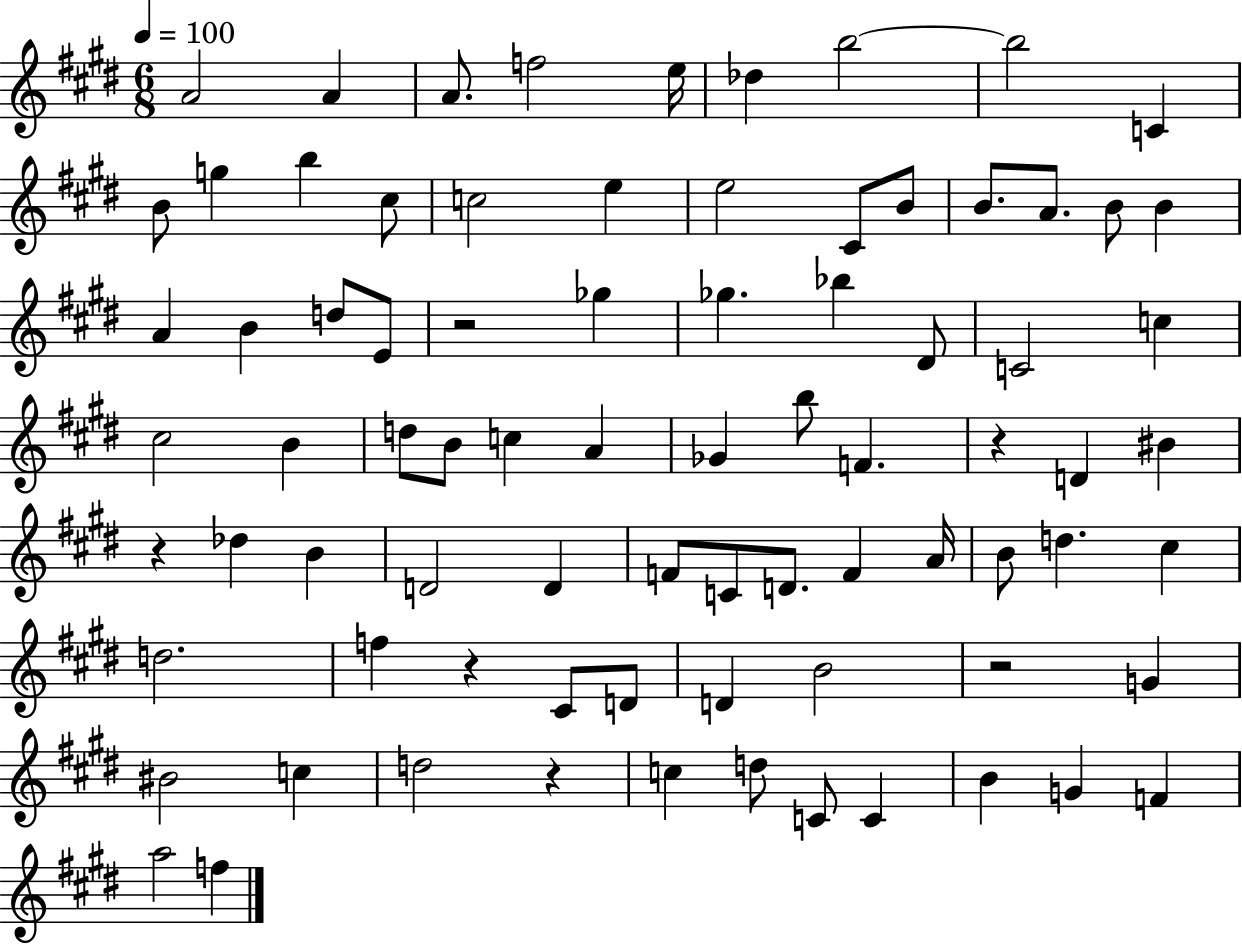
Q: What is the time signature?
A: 6/8